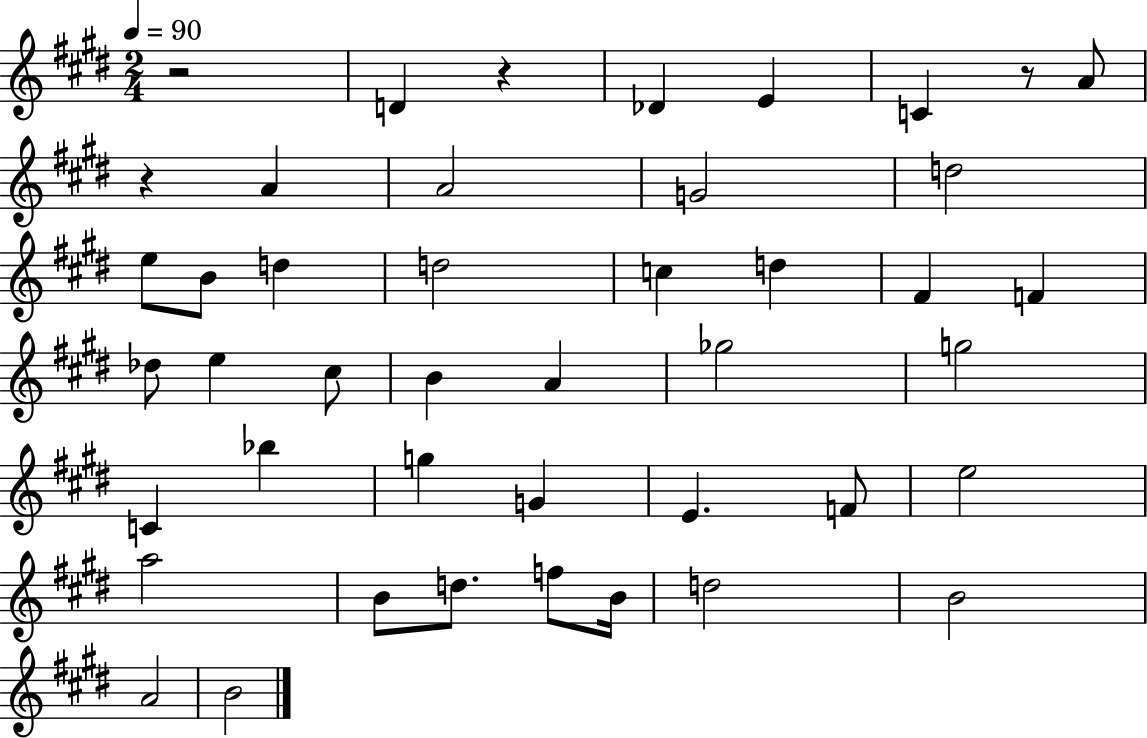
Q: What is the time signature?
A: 2/4